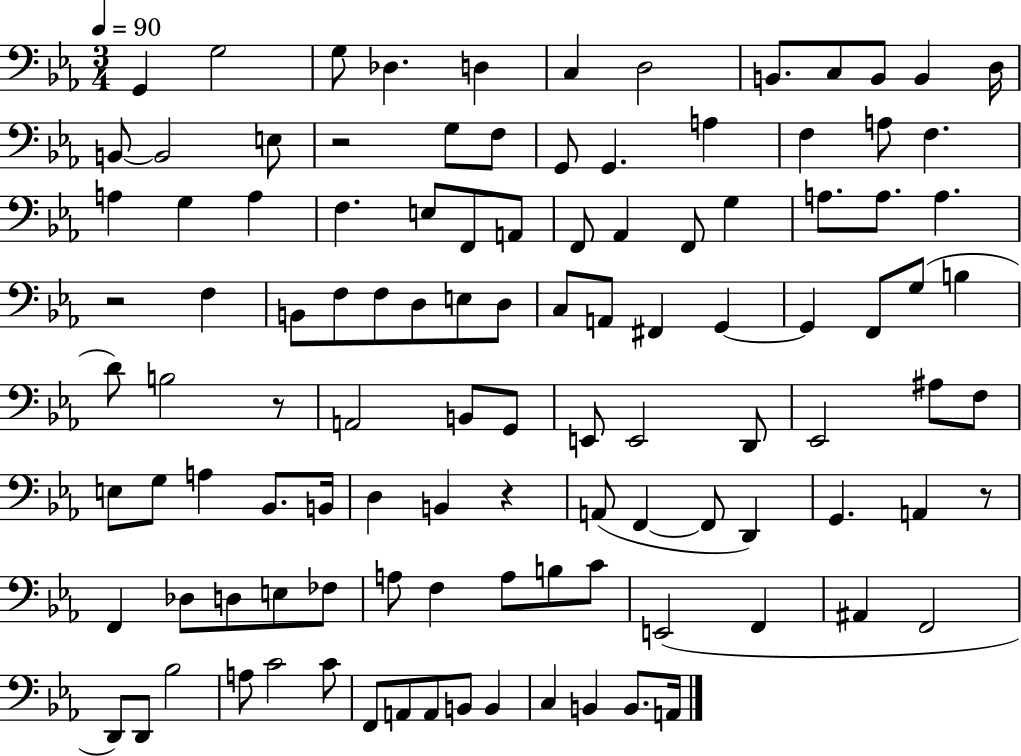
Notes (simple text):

G2/q G3/h G3/e Db3/q. D3/q C3/q D3/h B2/e. C3/e B2/e B2/q D3/s B2/e B2/h E3/e R/h G3/e F3/e G2/e G2/q. A3/q F3/q A3/e F3/q. A3/q G3/q A3/q F3/q. E3/e F2/e A2/e F2/e Ab2/q F2/e G3/q A3/e. A3/e. A3/q. R/h F3/q B2/e F3/e F3/e D3/e E3/e D3/e C3/e A2/e F#2/q G2/q G2/q F2/e G3/e B3/q D4/e B3/h R/e A2/h B2/e G2/e E2/e E2/h D2/e Eb2/h A#3/e F3/e E3/e G3/e A3/q Bb2/e. B2/s D3/q B2/q R/q A2/e F2/q F2/e D2/q G2/q. A2/q R/e F2/q Db3/e D3/e E3/e Fb3/e A3/e F3/q A3/e B3/e C4/e E2/h F2/q A#2/q F2/h D2/e D2/e Bb3/h A3/e C4/h C4/e F2/e A2/e A2/e B2/e B2/q C3/q B2/q B2/e. A2/s